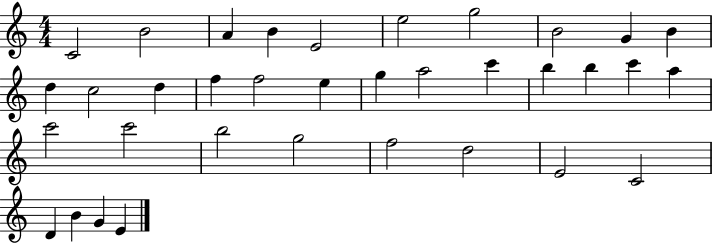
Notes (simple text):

C4/h B4/h A4/q B4/q E4/h E5/h G5/h B4/h G4/q B4/q D5/q C5/h D5/q F5/q F5/h E5/q G5/q A5/h C6/q B5/q B5/q C6/q A5/q C6/h C6/h B5/h G5/h F5/h D5/h E4/h C4/h D4/q B4/q G4/q E4/q